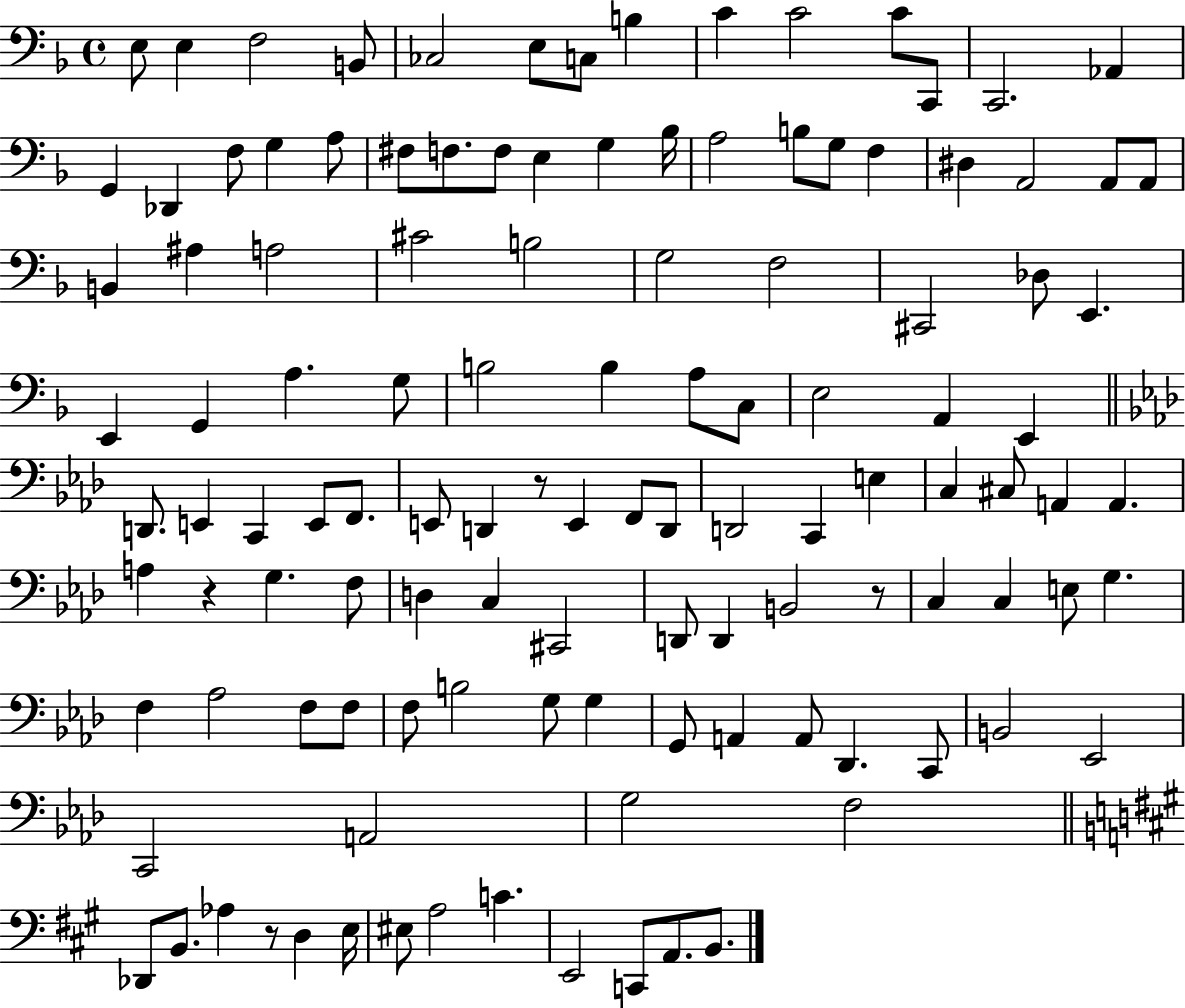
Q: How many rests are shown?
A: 4